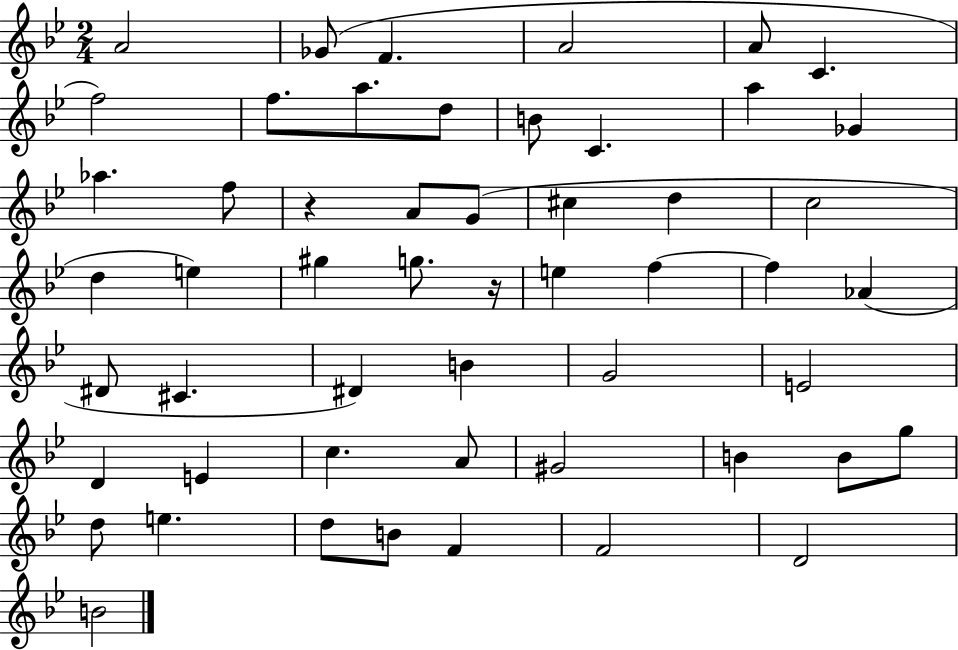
A4/h Gb4/e F4/q. A4/h A4/e C4/q. F5/h F5/e. A5/e. D5/e B4/e C4/q. A5/q Gb4/q Ab5/q. F5/e R/q A4/e G4/e C#5/q D5/q C5/h D5/q E5/q G#5/q G5/e. R/s E5/q F5/q F5/q Ab4/q D#4/e C#4/q. D#4/q B4/q G4/h E4/h D4/q E4/q C5/q. A4/e G#4/h B4/q B4/e G5/e D5/e E5/q. D5/e B4/e F4/q F4/h D4/h B4/h